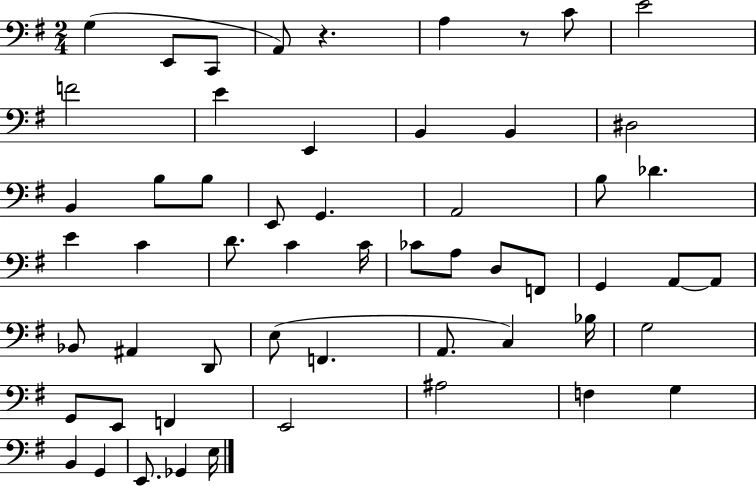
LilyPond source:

{
  \clef bass
  \numericTimeSignature
  \time 2/4
  \key g \major
  g4( e,8 c,8 | a,8) r4. | a4 r8 c'8 | e'2 | \break f'2 | e'4 e,4 | b,4 b,4 | dis2 | \break b,4 b8 b8 | e,8 g,4. | a,2 | b8 des'4. | \break e'4 c'4 | d'8. c'4 c'16 | ces'8 a8 d8 f,8 | g,4 a,8~ a,8 | \break bes,8 ais,4 d,8 | e8( f,4. | a,8. c4) bes16 | g2 | \break g,8 e,8 f,4 | e,2 | ais2 | f4 g4 | \break b,4 g,4 | e,8. ges,4 e16 | \bar "|."
}